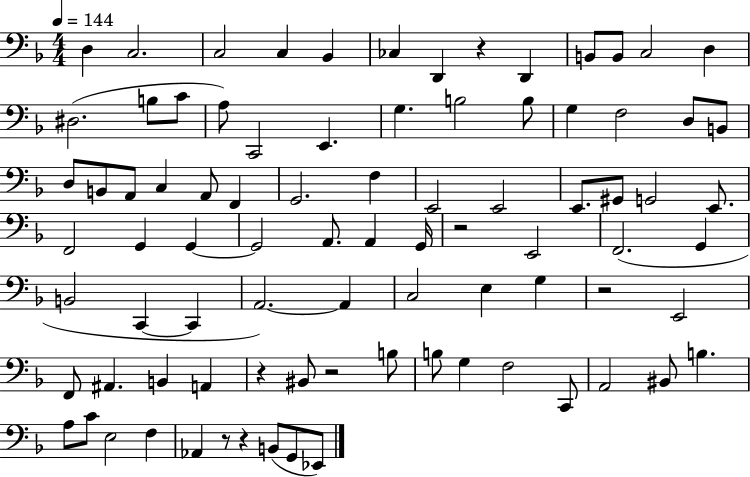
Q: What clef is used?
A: bass